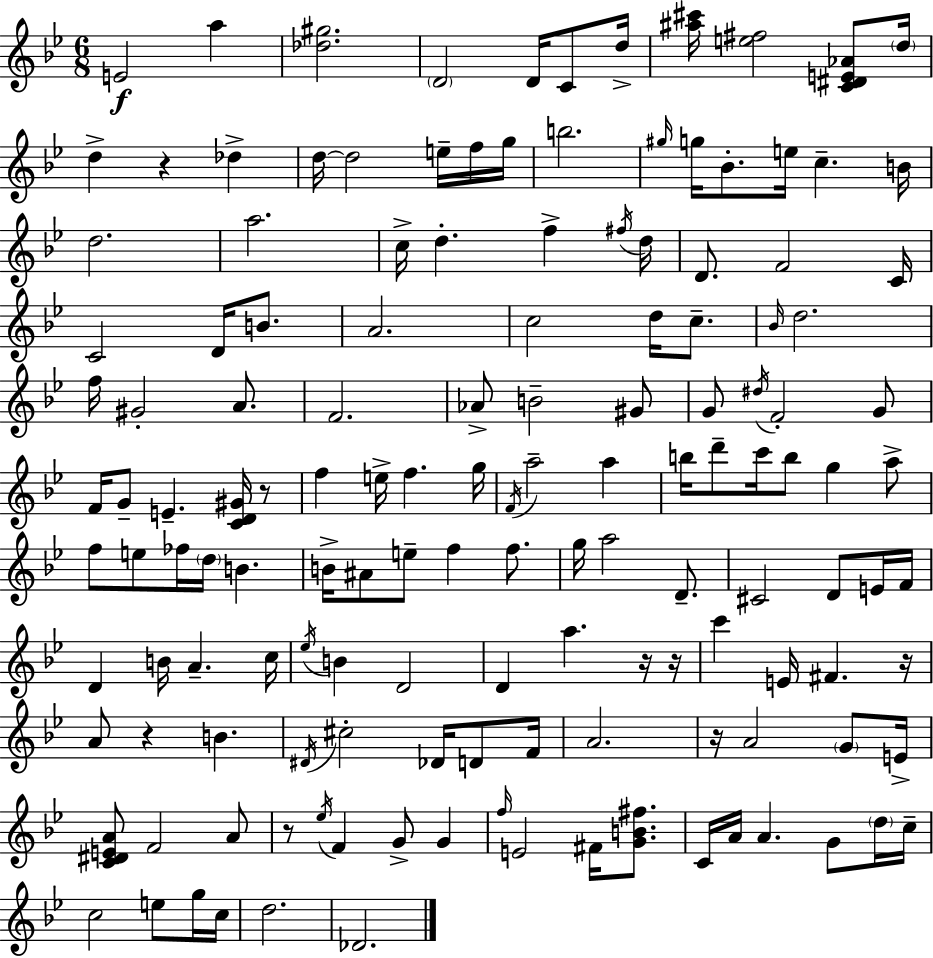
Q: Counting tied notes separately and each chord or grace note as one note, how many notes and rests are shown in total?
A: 143